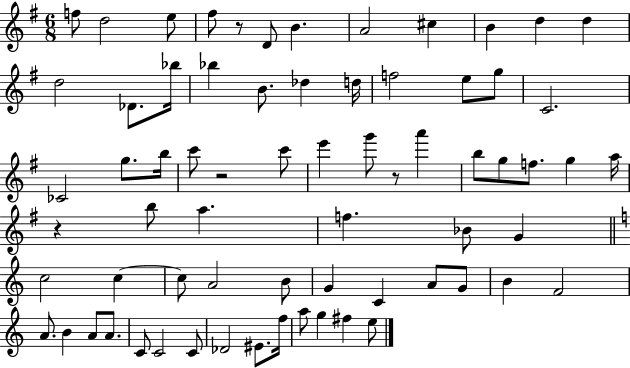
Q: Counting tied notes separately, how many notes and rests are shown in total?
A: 69